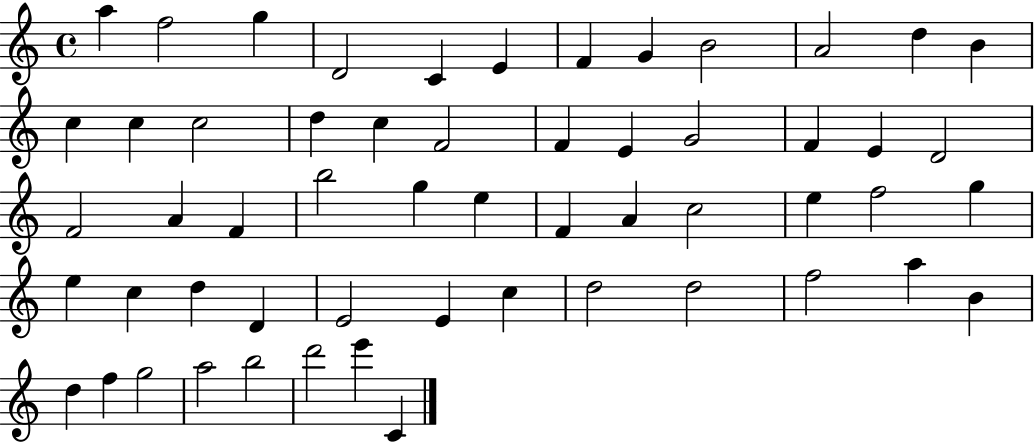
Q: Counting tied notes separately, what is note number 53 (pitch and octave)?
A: B5